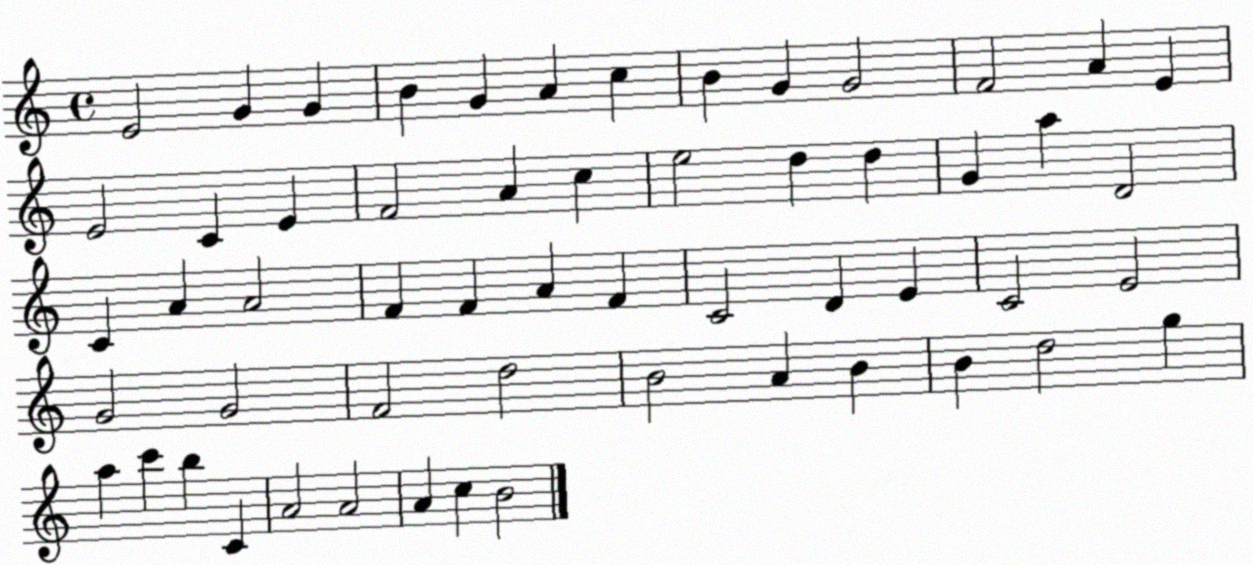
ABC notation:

X:1
T:
M:C
L:1/8
K:C
E4 G2 G2 | B2 G2 A2 c2 | B2 G2 G4 | F4 A2 E2 |
E4 C2 E2 | F4 A2 c2 | e4 d2 d2 | G2 a2 D4 |
C2 A2 A4 | F2 F2 A2 F2 | C4 D2 E2 | C4 E4 |
G4 G4 | F4 d4 | B4 A2 B2 | B2 d4 g2 |
a2 c'2 b2 C2 | A4 A4 | A2 c2 B4 |]